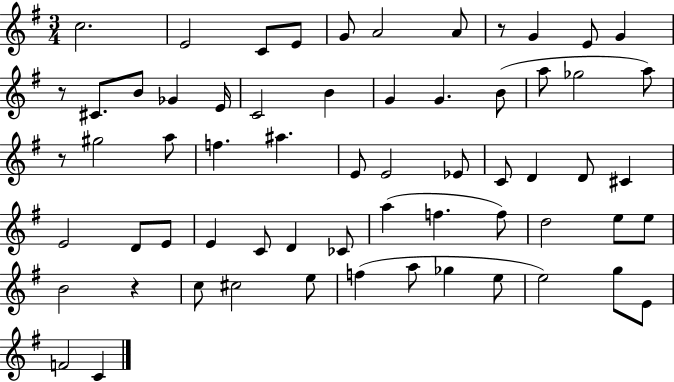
C5/h. E4/h C4/e E4/e G4/e A4/h A4/e R/e G4/q E4/e G4/q R/e C#4/e. B4/e Gb4/q E4/s C4/h B4/q G4/q G4/q. B4/e A5/e Gb5/h A5/e R/e G#5/h A5/e F5/q. A#5/q. E4/e E4/h Eb4/e C4/e D4/q D4/e C#4/q E4/h D4/e E4/e E4/q C4/e D4/q Cb4/e A5/q F5/q. F5/e D5/h E5/e E5/e B4/h R/q C5/e C#5/h E5/e F5/q A5/e Gb5/q E5/e E5/h G5/e E4/e F4/h C4/q